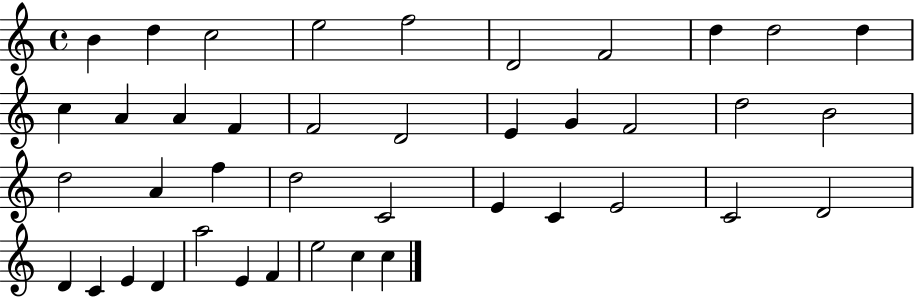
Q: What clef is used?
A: treble